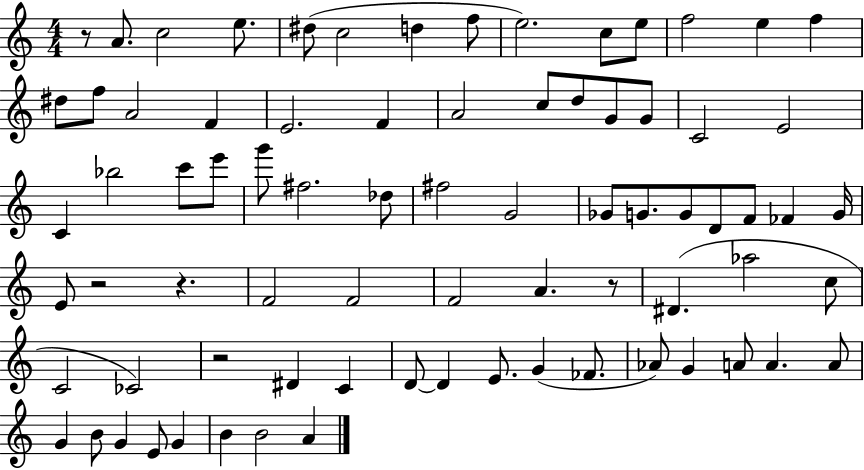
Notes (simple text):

R/e A4/e. C5/h E5/e. D#5/e C5/h D5/q F5/e E5/h. C5/e E5/e F5/h E5/q F5/q D#5/e F5/e A4/h F4/q E4/h. F4/q A4/h C5/e D5/e G4/e G4/e C4/h E4/h C4/q Bb5/h C6/e E6/e G6/e F#5/h. Db5/e F#5/h G4/h Gb4/e G4/e. G4/e D4/e F4/e Fb4/q G4/s E4/e R/h R/q. F4/h F4/h F4/h A4/q. R/e D#4/q. Ab5/h C5/e C4/h Cb4/h R/h D#4/q C4/q D4/e D4/q E4/e. G4/q Fb4/e. Ab4/e G4/q A4/e A4/q. A4/e G4/q B4/e G4/q E4/e G4/q B4/q B4/h A4/q